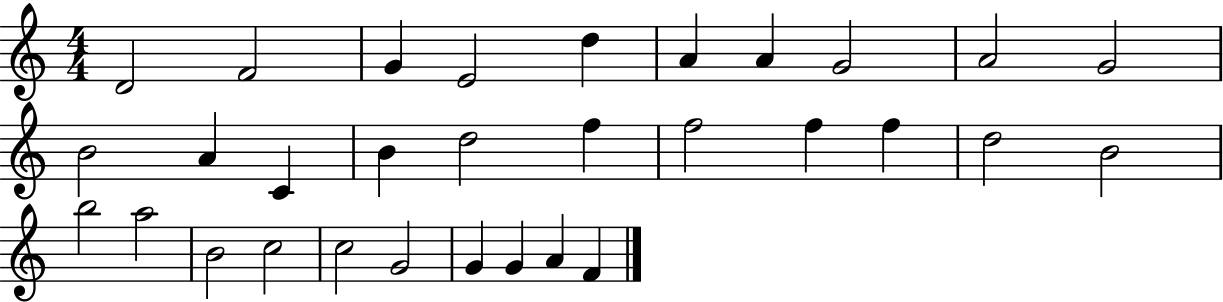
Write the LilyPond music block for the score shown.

{
  \clef treble
  \numericTimeSignature
  \time 4/4
  \key c \major
  d'2 f'2 | g'4 e'2 d''4 | a'4 a'4 g'2 | a'2 g'2 | \break b'2 a'4 c'4 | b'4 d''2 f''4 | f''2 f''4 f''4 | d''2 b'2 | \break b''2 a''2 | b'2 c''2 | c''2 g'2 | g'4 g'4 a'4 f'4 | \break \bar "|."
}